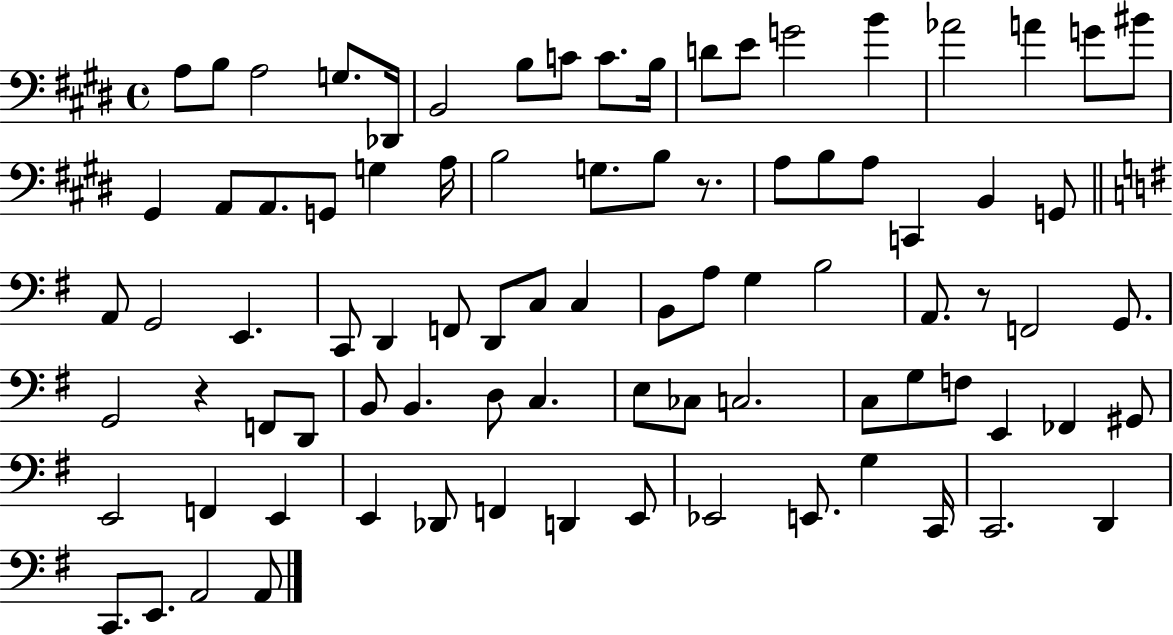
X:1
T:
M:C
L:1/8
K:E clef=bass
A, B, A,4 =G,3/2 _D,,/2 | B,,4 B, =C =C3/2 B,/2 | =D E =G4 B2 | _A4 =A2 =G ^B |
G,,2 A,, A,,3/2 =G,, =G,2 A,/2 | B,4 =G,3/2 B, z3/2 | A, B, A, =C,,2 B,,2 =G,, ||
K:G clef=bass
A,, G,,4 E,,3 | C,, D,,2 =F,, D,, C, C,2 | B,, A, G,2 B,4 | A,,3/2 z =F,,4 G,,3/2 |
G,,4 z2 =F,, D,, | B,, B,,3 D, C,3 | E, _C, =C,6 | C, G, =F, E,,2 _F,,2 ^G,, |
E,,4 =F,,2 E,,2 | E,,2 _D,, =F,,2 =D,,2 E,, | _E,,4 =E,,3/2 G,2 C,,/2 | C,,6 D,,2 |
C,,3/2 E,,3/2 A,,4 A,, |]